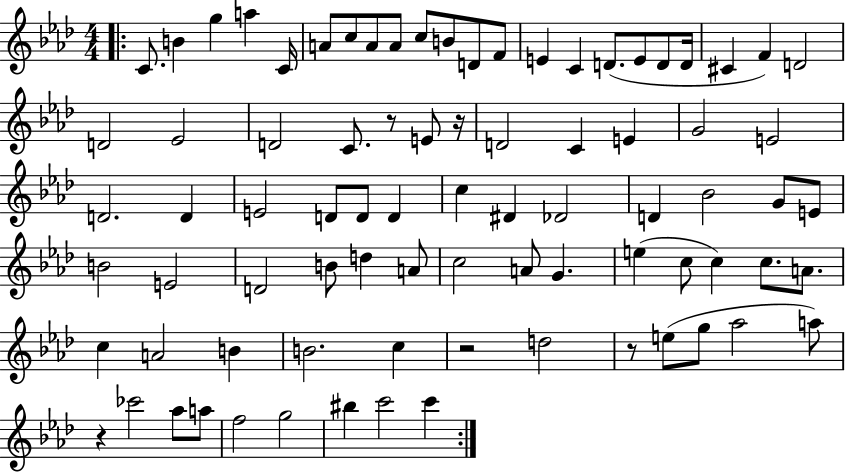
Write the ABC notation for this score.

X:1
T:
M:4/4
L:1/8
K:Ab
|: C3/2 =B2 g2 =a2 C/2 | =A c =A =A c =B =D F | =E2 C2 (=D3/2 =E =D =D/2 | ^C2 F2) =D4 |
=D4 E4 | =D4 C3/2 z =E z/2 | =D4 C2 =E2 | G4 =E4 |
=D6 =D2 | =E4 =D =D =D2 | c2 ^D2 _D4 | =D2 B4 G =E |
=B4 =E4 | =D4 =B =d2 =A | c4 =A G3 | (=e2 c c2) c3/2 =A3/2 |
c2 =A4 =B2 | =B6 c2 | z4 =d4 | z (=e g a4 =a) |
z2 _c'4 a =a | f4 g4 | ^b2 c'4 c'2 :|